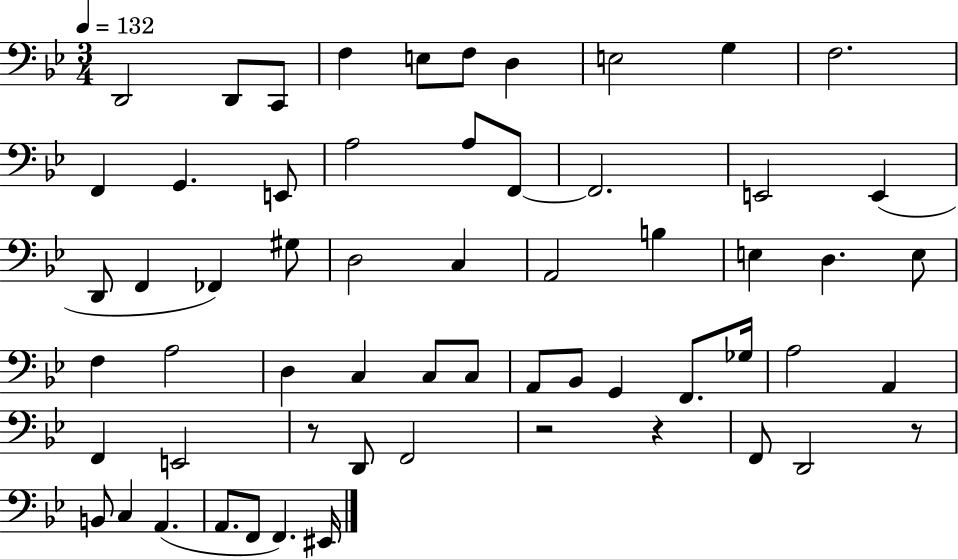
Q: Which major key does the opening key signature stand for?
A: Bb major